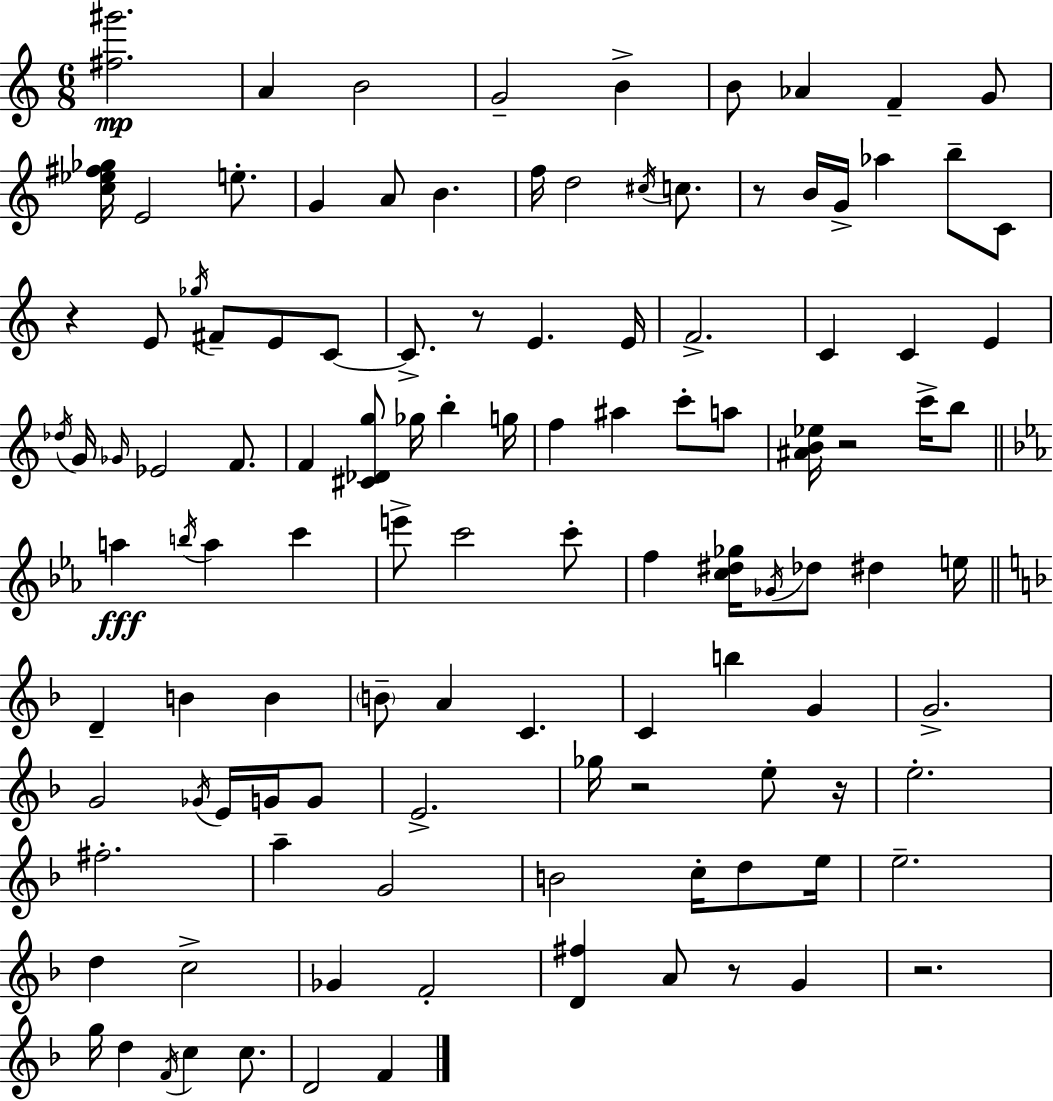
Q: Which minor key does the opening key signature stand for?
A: A minor